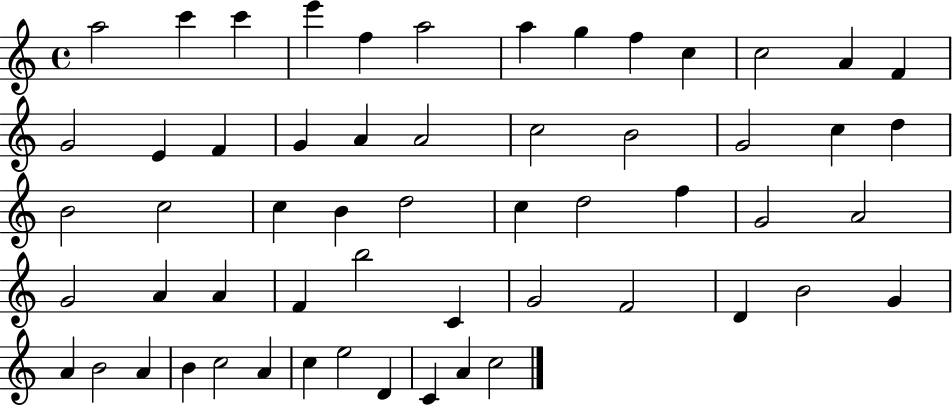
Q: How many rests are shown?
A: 0